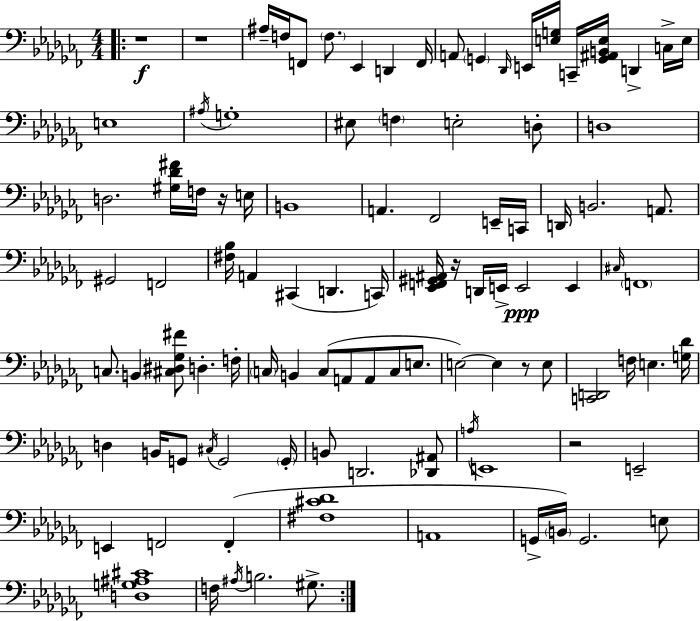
R/w R/w A#3/s F3/s F2/e F3/e. Eb2/q D2/q F2/s A2/e G2/q {Db2/s} E2/s [E3,G3]/s C2/s [G2,A#2,B2,E3]/s D2/q C3/s E3/s E3/w {A#3/s} G3/w E#3/e F3/q E3/h D3/e D3/w D3/h. [G#3,Db4,F#4]/s F3/s R/s E3/s B2/w A2/q. Fb2/h E2/s C2/s D2/s B2/h. A2/e. G#2/h F2/h [F#3,Bb3]/s A2/q C#2/q D2/q. C2/s [Eb2,F2,G#2,A#2]/s R/s D2/s E2/s E2/h E2/q {C#3/s} F2/w C3/e. B2/q [C#3,D#3,Gb3,F#4]/e D3/q. F3/s C3/s B2/q C3/e A2/e A2/e C3/e E3/e. E3/h E3/q R/e E3/e [C2,D2]/h F3/s E3/q. [G3,Db4]/s D3/q B2/s G2/e {C#3/s} G2/h G2/s B2/e D2/h. [Db2,A#2]/e {A3/s} E2/w R/h E2/h E2/q F2/h F2/q [F#3,C#4,Db4]/w A2/w G2/s B2/s G2/h. E3/e [D3,G3,A#3,C#4]/w F3/s {A#3/s} B3/h. G#3/e.